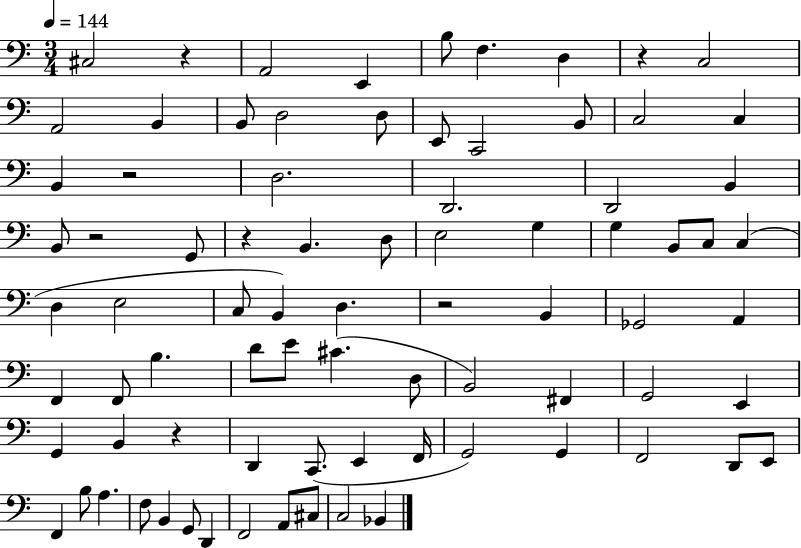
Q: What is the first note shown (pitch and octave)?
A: C#3